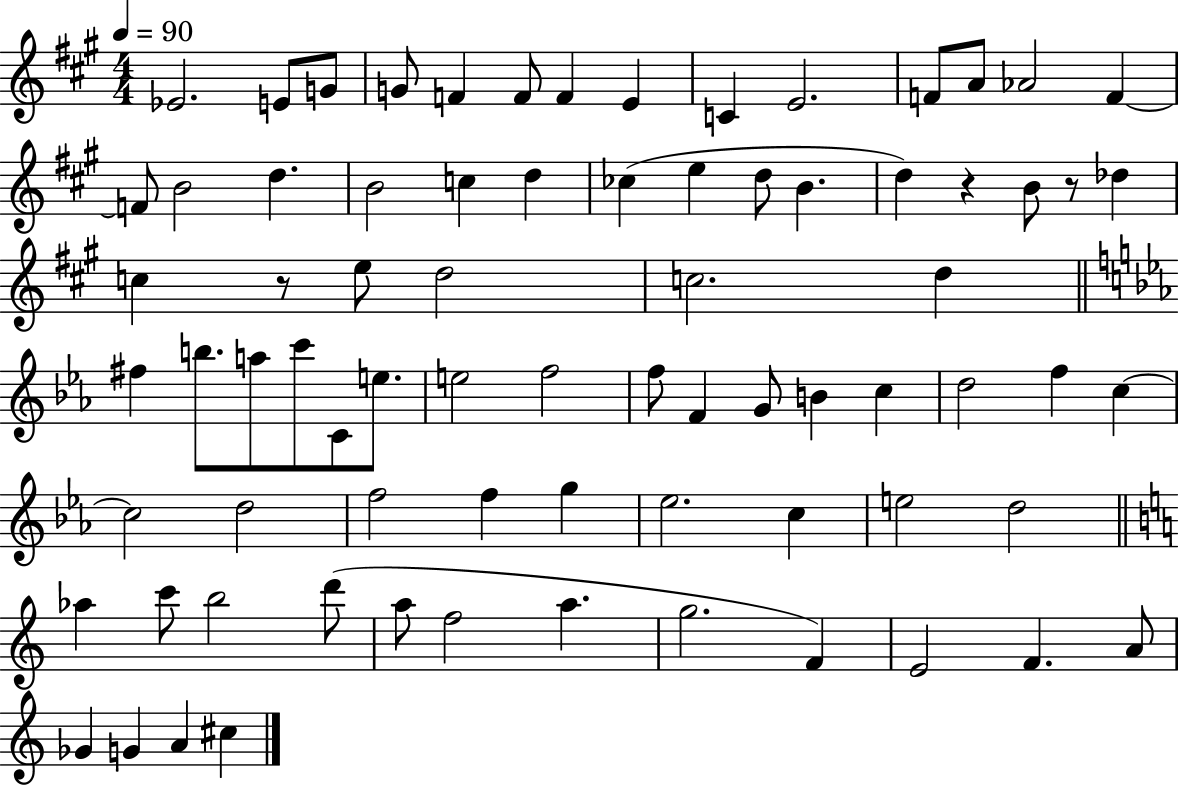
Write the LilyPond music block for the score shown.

{
  \clef treble
  \numericTimeSignature
  \time 4/4
  \key a \major
  \tempo 4 = 90
  ees'2. e'8 g'8 | g'8 f'4 f'8 f'4 e'4 | c'4 e'2. | f'8 a'8 aes'2 f'4~ | \break f'8 b'2 d''4. | b'2 c''4 d''4 | ces''4( e''4 d''8 b'4. | d''4) r4 b'8 r8 des''4 | \break c''4 r8 e''8 d''2 | c''2. d''4 | \bar "||" \break \key ees \major fis''4 b''8. a''8 c'''8 c'8 e''8. | e''2 f''2 | f''8 f'4 g'8 b'4 c''4 | d''2 f''4 c''4~ | \break c''2 d''2 | f''2 f''4 g''4 | ees''2. c''4 | e''2 d''2 | \break \bar "||" \break \key a \minor aes''4 c'''8 b''2 d'''8( | a''8 f''2 a''4. | g''2. f'4) | e'2 f'4. a'8 | \break ges'4 g'4 a'4 cis''4 | \bar "|."
}